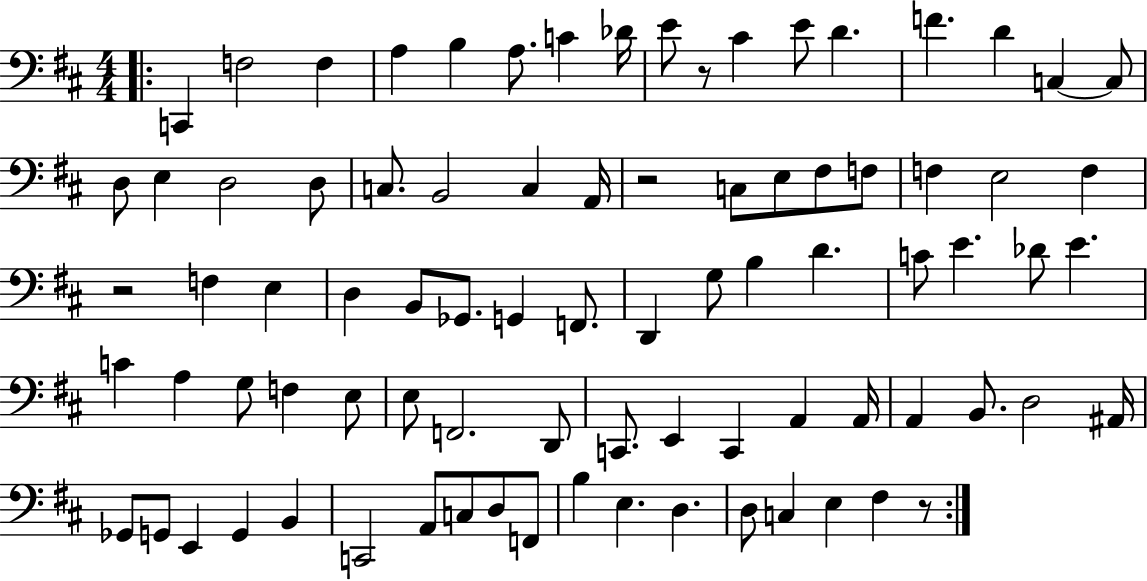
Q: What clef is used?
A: bass